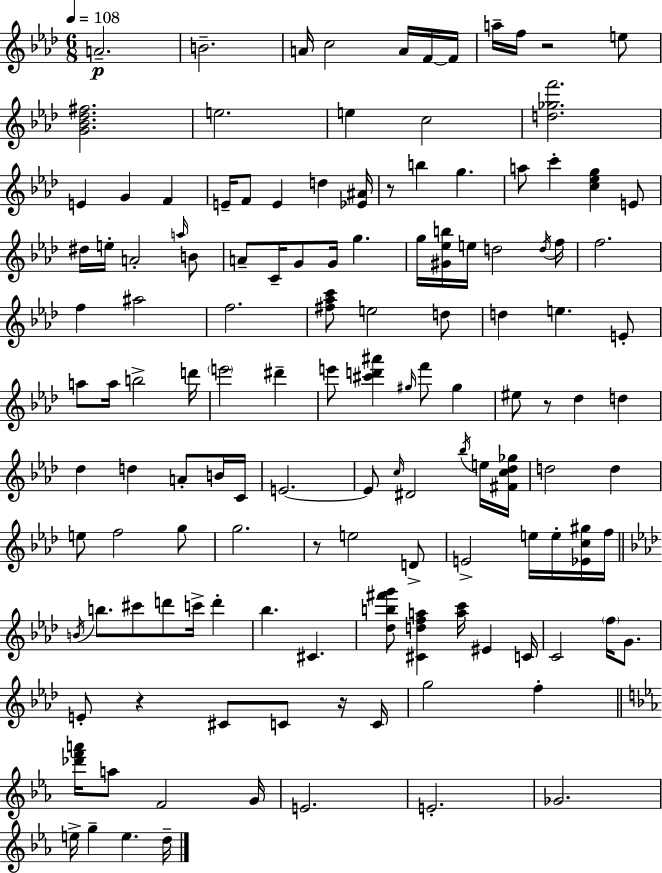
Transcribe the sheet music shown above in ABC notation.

X:1
T:
M:6/8
L:1/8
Q:1/4=108
K:Ab
!p!!tenuto!=A6 | !tenuto!=B6 | =A/2 c4 =A/2 F/2- F/2 | !tenuto!=a/2 f/2 z4 =e |
[GBd^f]6 | =e6 | =e2 c4 | [=d_gf']6 |
=E2 G2 F2 | !tenuto!=E/2 F =E2 =d2 [_E^A]/2 | z =b2 g3 | =a .c'2 [ceg]2 =E |
^d/2 .=e/2 .=A4 {=a/2} =B | !tenuto!=A !tenuto!C/2 G G/2 g3 | g/2 [^Ge=b]/2 =e/2 =d4 {/=d/2} f/2 | f6 |
f2 ^a4 | f6 | [^fac'] =e4 =d | =d2 =e3 .=E |
=a =a/2 !accent!=b4 =d'/2 | =e'4 !tenuto!^d'2 | =e' [^c'=d'^a']2 {^g/2} f' ^g2 | ^e z d2 =d2 |
d2 =d2 .=A =B/2 C/2 | =E6- | =E {c/2} ^D4 {/b/2} =e/2 [^Fc_d_g]/2 | =d4 =d2 |
=e f4 g | g6 | z =e4 !accent!=D | !accent!=E4 =e/2 .=e/2 [_Ec^g]/2 f/2 ||
K:Ab
{/=B/2} =b3/2 ^c' =d' !accent!=c'/2 .=d'2 | b3 ^C3 | [d=b^f'g'] [^C=d=f=a]2 [=a=c']/2 ^E2 =C/2 | C4 f/2 G3/2 |
.=E z2 ^C =C z/2 =C/2 | g4 .f2 ||
K:Eb
[_d'f'=a']/2 =a F4 G/2 | =E6 | .=E6 | _G6 |
!accent!=e/2 !tenuto!g2 =e3 !tenuto!d/2 |]